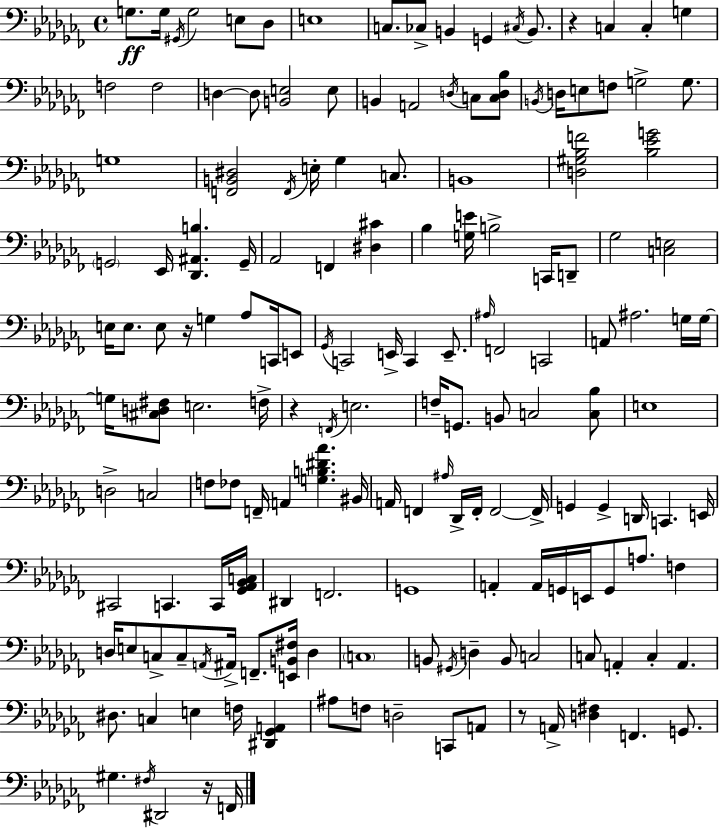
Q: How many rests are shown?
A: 5